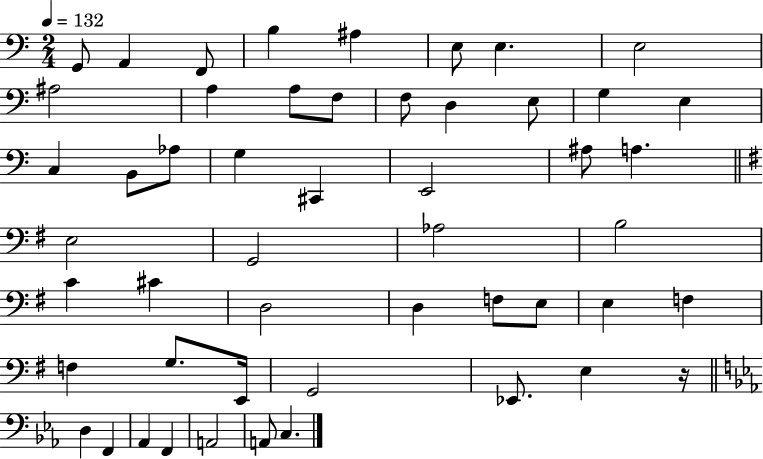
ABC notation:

X:1
T:
M:2/4
L:1/8
Q:1/4=132
K:C clef=bass
G,, A,,2 F,, | B,2 ^A,2 | E, E,3 | E,4 |
^A,4 | A,2 A, F, | F, D,2 E, | G,2 E,2 |
C,2 B,, _A, | G,2 ^C,,2 | E,,4 | ^A, =A,3 ||
K:Em clef=bass
E,4 | G,,4 | _A,4 | B,4 |
C2 ^C2 | D,4 | D,2 =F, E, | E,2 =F,2 |
=F,2 G,3/2 E,,/2 | G,,4 | _E,,3/2 =E,2 z/2 ||
K:Cm clef=bass
D,2 F,,2 | A,,2 F,,2 | =A,,4 | =A,, C,3 |]